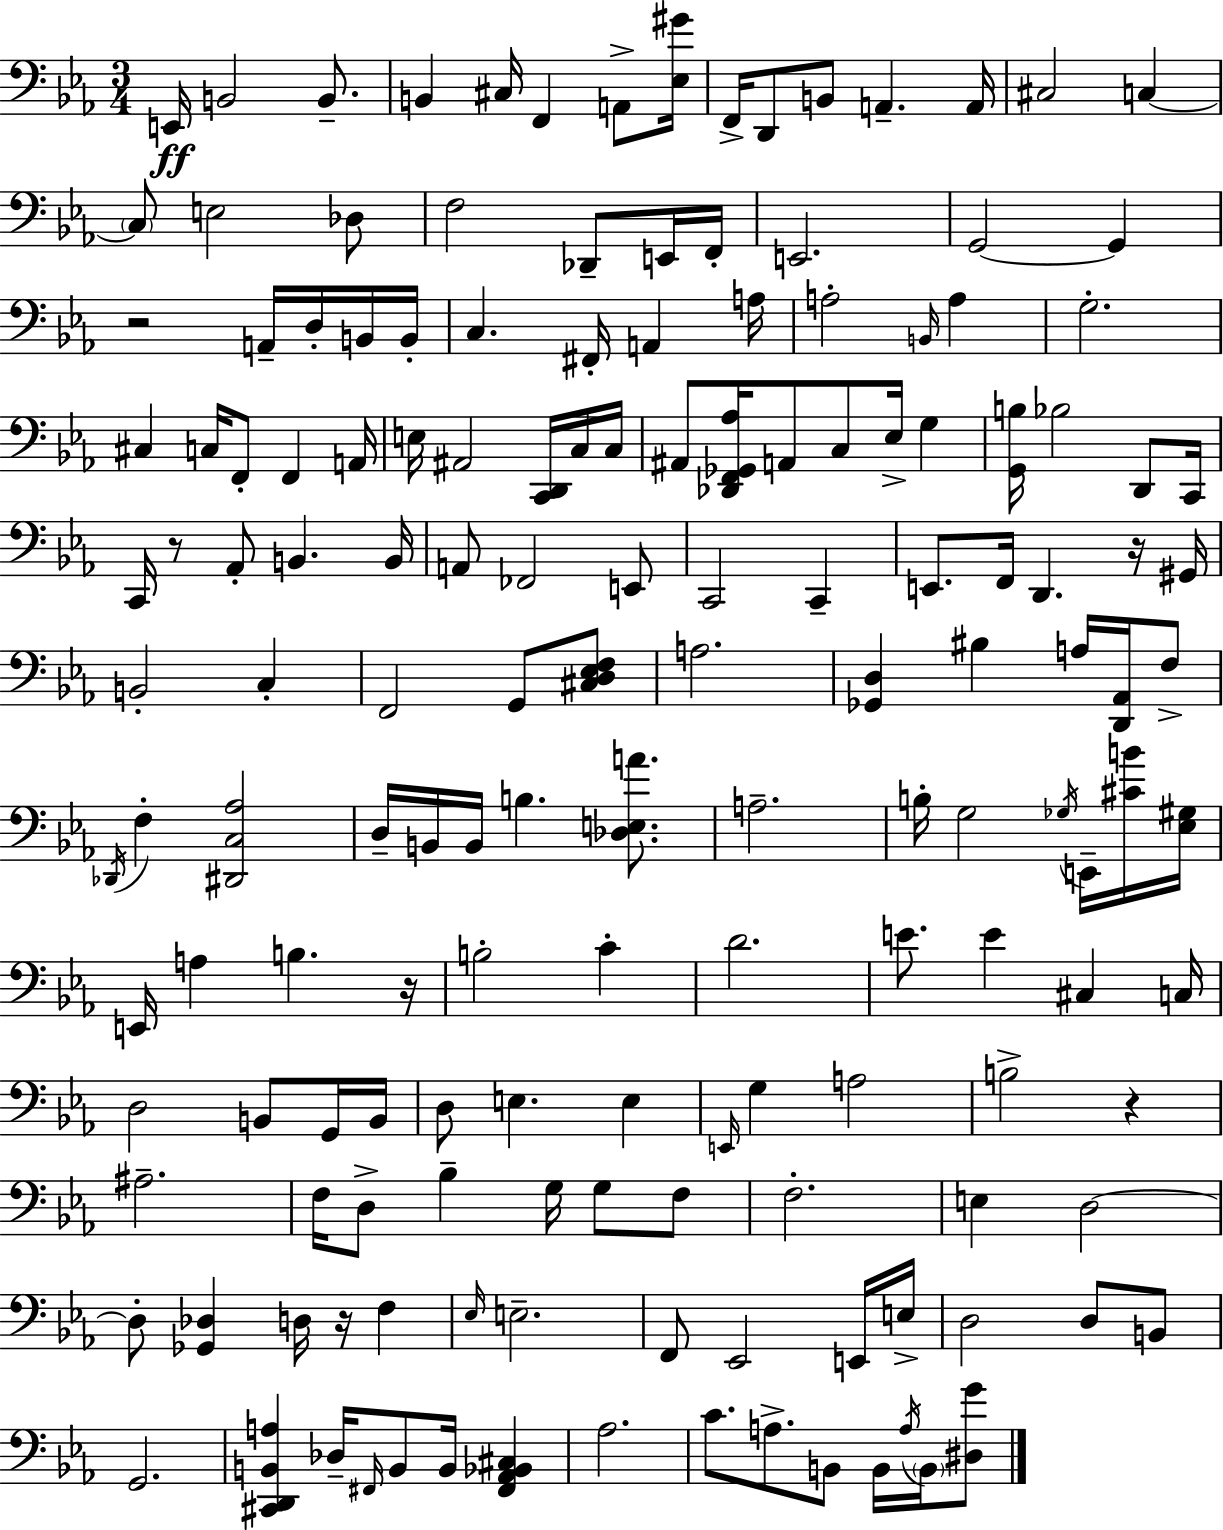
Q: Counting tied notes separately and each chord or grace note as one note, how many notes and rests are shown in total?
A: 161